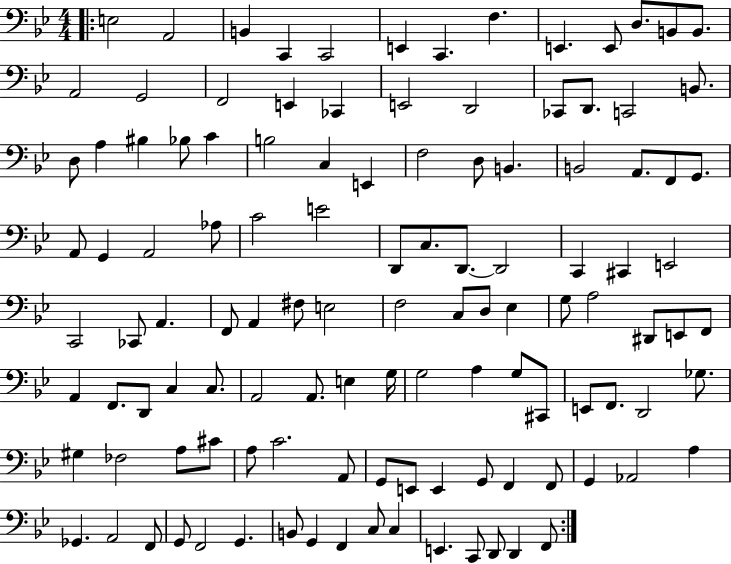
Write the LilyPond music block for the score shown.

{
  \clef bass
  \numericTimeSignature
  \time 4/4
  \key bes \major
  \repeat volta 2 { \bar ".|:" e2 a,2 | b,4 c,4 c,2 | e,4 c,4. f4. | e,4. e,8 d8. b,8 b,8. | \break a,2 g,2 | f,2 e,4 ces,4 | e,2 d,2 | ces,8 d,8. c,2 b,8. | \break d8 a4 bis4 bes8 c'4 | b2 c4 e,4 | f2 d8 b,4. | b,2 a,8. f,8 g,8. | \break a,8 g,4 a,2 aes8 | c'2 e'2 | d,8 c8. d,8.~ d,2 | c,4 cis,4 e,2 | \break c,2 ces,8 a,4. | f,8 a,4 fis8 e2 | f2 c8 d8 ees4 | g8 a2 dis,8 e,8 f,8 | \break a,4 f,8. d,8 c4 c8. | a,2 a,8. e4 g16 | g2 a4 g8 cis,8 | e,8 f,8. d,2 ges8. | \break gis4 fes2 a8 cis'8 | a8 c'2. a,8 | g,8 e,8 e,4 g,8 f,4 f,8 | g,4 aes,2 a4 | \break ges,4. a,2 f,8 | g,8 f,2 g,4. | b,8 g,4 f,4 c8 c4 | e,4. c,8 d,8 d,4 f,8 | \break }
}